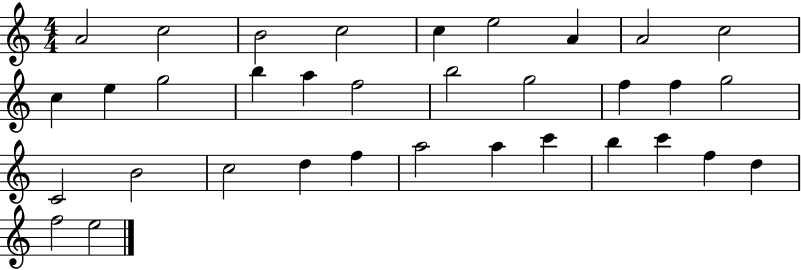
{
  \clef treble
  \numericTimeSignature
  \time 4/4
  \key c \major
  a'2 c''2 | b'2 c''2 | c''4 e''2 a'4 | a'2 c''2 | \break c''4 e''4 g''2 | b''4 a''4 f''2 | b''2 g''2 | f''4 f''4 g''2 | \break c'2 b'2 | c''2 d''4 f''4 | a''2 a''4 c'''4 | b''4 c'''4 f''4 d''4 | \break f''2 e''2 | \bar "|."
}